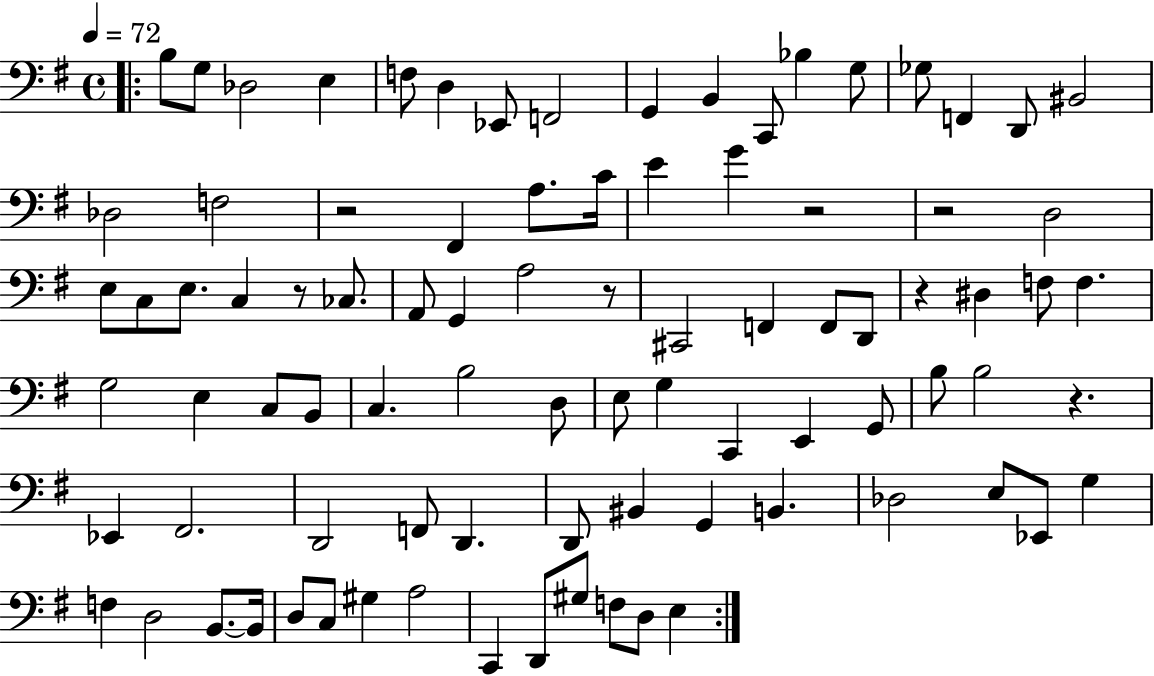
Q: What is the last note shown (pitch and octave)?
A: E3